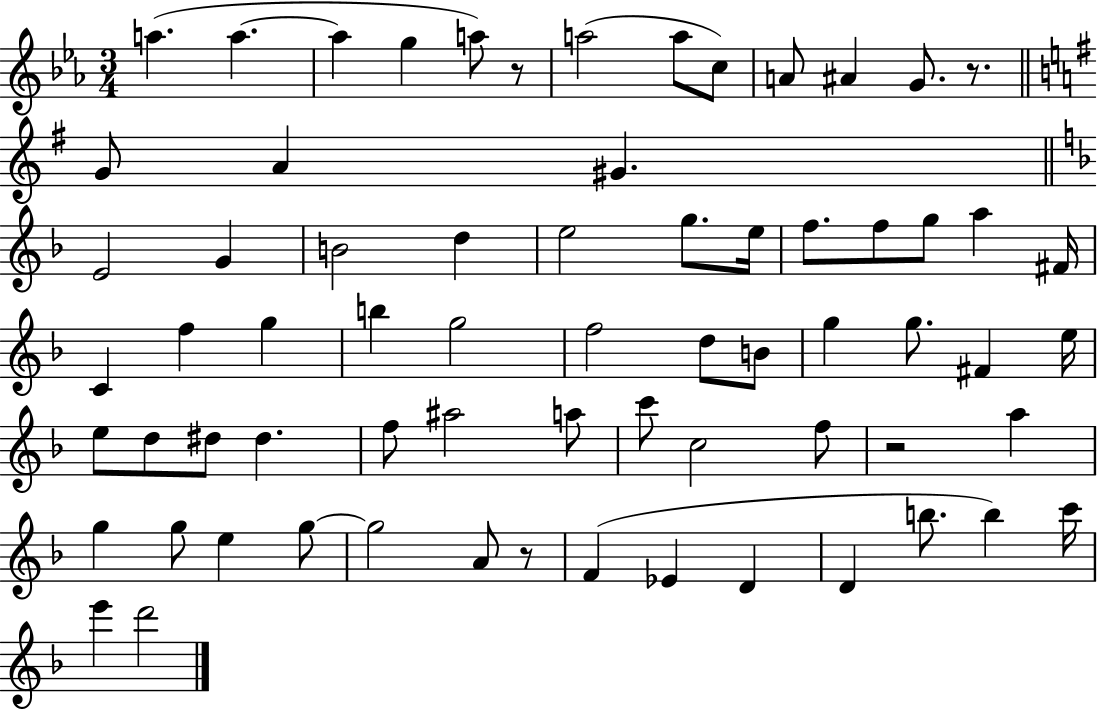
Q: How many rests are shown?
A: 4